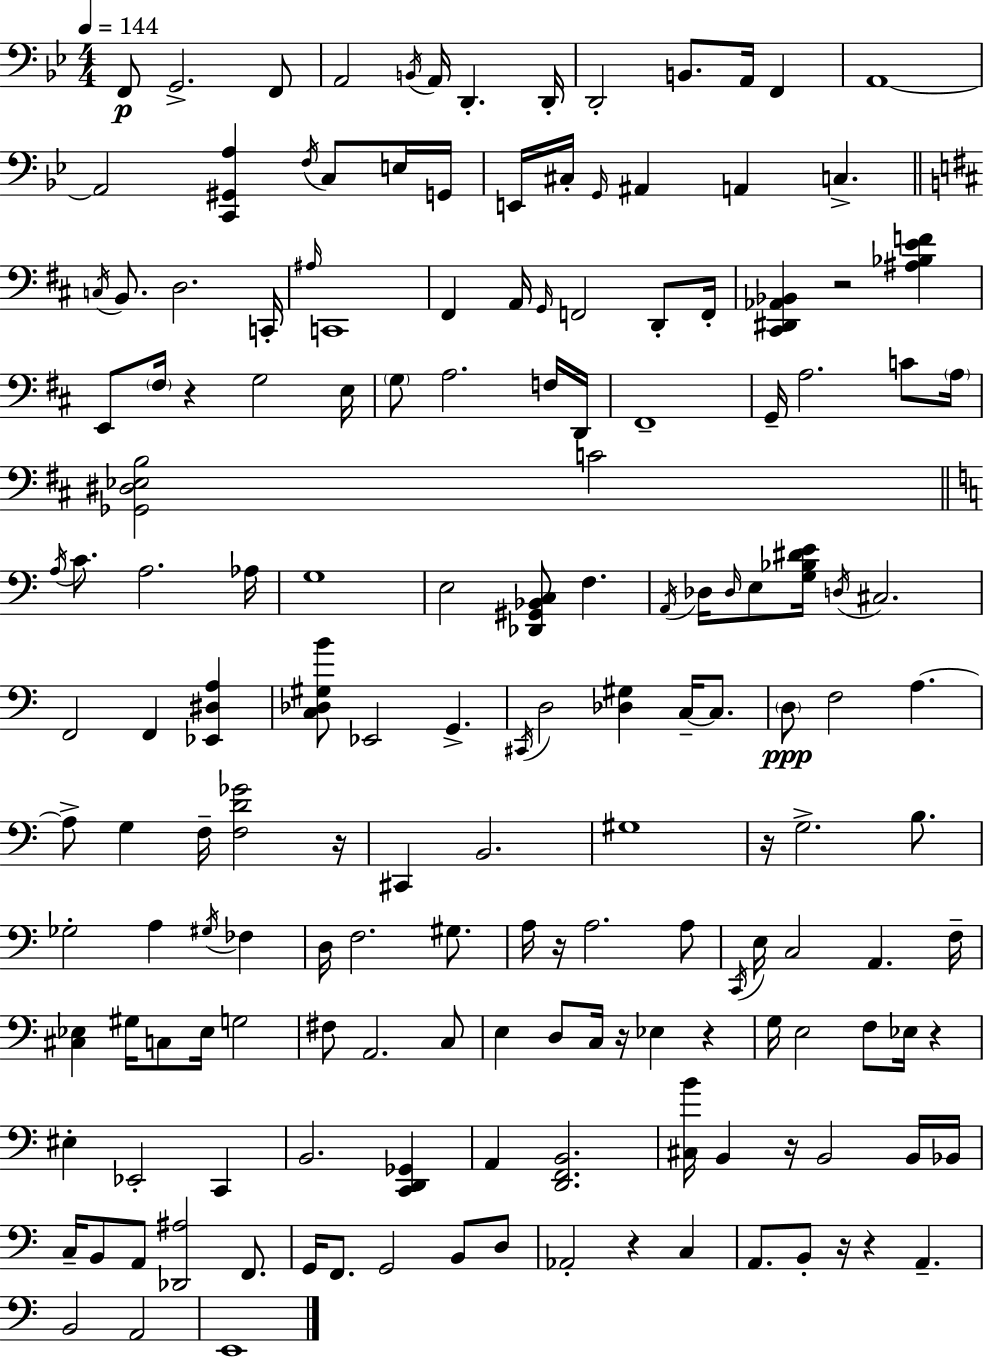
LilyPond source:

{
  \clef bass
  \numericTimeSignature
  \time 4/4
  \key bes \major
  \tempo 4 = 144
  f,8\p g,2.-> f,8 | a,2 \acciaccatura { b,16 } a,16 d,4.-. d,16-. | d,2-. b,8. a,16 f,4 | a,1~ | \break a,2 <c, gis, a>4 \acciaccatura { f16 } c8 e16 g,16 | e,16 cis16-. \grace { g,16 } ais,4 a,4 c4.-> | \bar "||" \break \key d \major \acciaccatura { c16 } b,8. d2. c,16-. | \grace { ais16 } c,1 | fis,4 a,16 \grace { g,16 } f,2 d,8-. f,16-. | <cis, dis, aes, bes,>4 r2 <ais bes e' f'>4 | \break e,8 \parenthesize fis16 r4 g2 e16 | \parenthesize g8 a2. f16 d,16 | fis,1-- | g,16-- a2. c'8 \parenthesize a16 | \break <ges, dis ees b>2 c'2 | \bar "||" \break \key c \major \acciaccatura { a16 } c'8. a2. aes16 | g1 | e2 <des, gis, bes, c>8 f4. | \acciaccatura { a,16 } des16 \grace { des16 } e8 <g bes dis' e'>16 \acciaccatura { d16 } cis2. | \break f,2 f,4 <ees, dis a>4 | <c des gis b'>8 ees,2 g,4.-> | \acciaccatura { cis,16 } d2 <des gis>4 c16--~ c8. | \parenthesize d8\ppp f2 a4.~ | \break a8-> g4 f16-- <f d' ges'>2 r16 | cis,4 b,2. | gis1 | r16 g2.-> b8. | \break ges2-. a4 \acciaccatura { gis16 } fes4 | d16 f2. gis8. | a16 r16 a2. a8 | \acciaccatura { c,16 } e16 c2 a,4. f16-- | \break <cis ees>4 gis16 c8 ees16 g2 | fis8 a,2. c8 | e4 d8 c16 r16 ees4 r4 | g16 e2 f8 ees16 r4 | \break eis4-. ees,2-. c,4 | b,2. <c, d, ges,>4 | a,4 <d, f, b,>2. | <cis b'>16 b,4 r16 b,2 b,16 bes,16 | \break c16-- b,8 a,8 <des, ais>2 f,8. | g,16 f,8. g,2 b,8 d8 | aes,2-. r4 c4 | a,8. b,8-. r16 r4 a,4.-- | \break b,2 a,2 | e,1 | \bar "|."
}